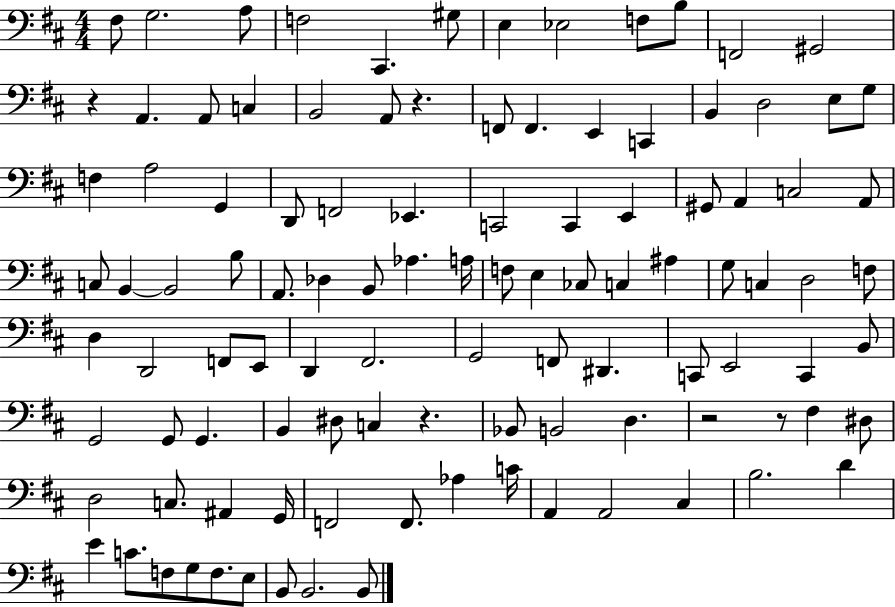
F#3/e G3/h. A3/e F3/h C#2/q. G#3/e E3/q Eb3/h F3/e B3/e F2/h G#2/h R/q A2/q. A2/e C3/q B2/h A2/e R/q. F2/e F2/q. E2/q C2/q B2/q D3/h E3/e G3/e F3/q A3/h G2/q D2/e F2/h Eb2/q. C2/h C2/q E2/q G#2/e A2/q C3/h A2/e C3/e B2/q B2/h B3/e A2/e. Db3/q B2/e Ab3/q. A3/s F3/e E3/q Cb3/e C3/q A#3/q G3/e C3/q D3/h F3/e D3/q D2/h F2/e E2/e D2/q F#2/h. G2/h F2/e D#2/q. C2/e E2/h C2/q B2/e G2/h G2/e G2/q. B2/q D#3/e C3/q R/q. Bb2/e B2/h D3/q. R/h R/e F#3/q D#3/e D3/h C3/e. A#2/q G2/s F2/h F2/e. Ab3/q C4/s A2/q A2/h C#3/q B3/h. D4/q E4/q C4/e. F3/e G3/e F3/e. E3/e B2/e B2/h. B2/e